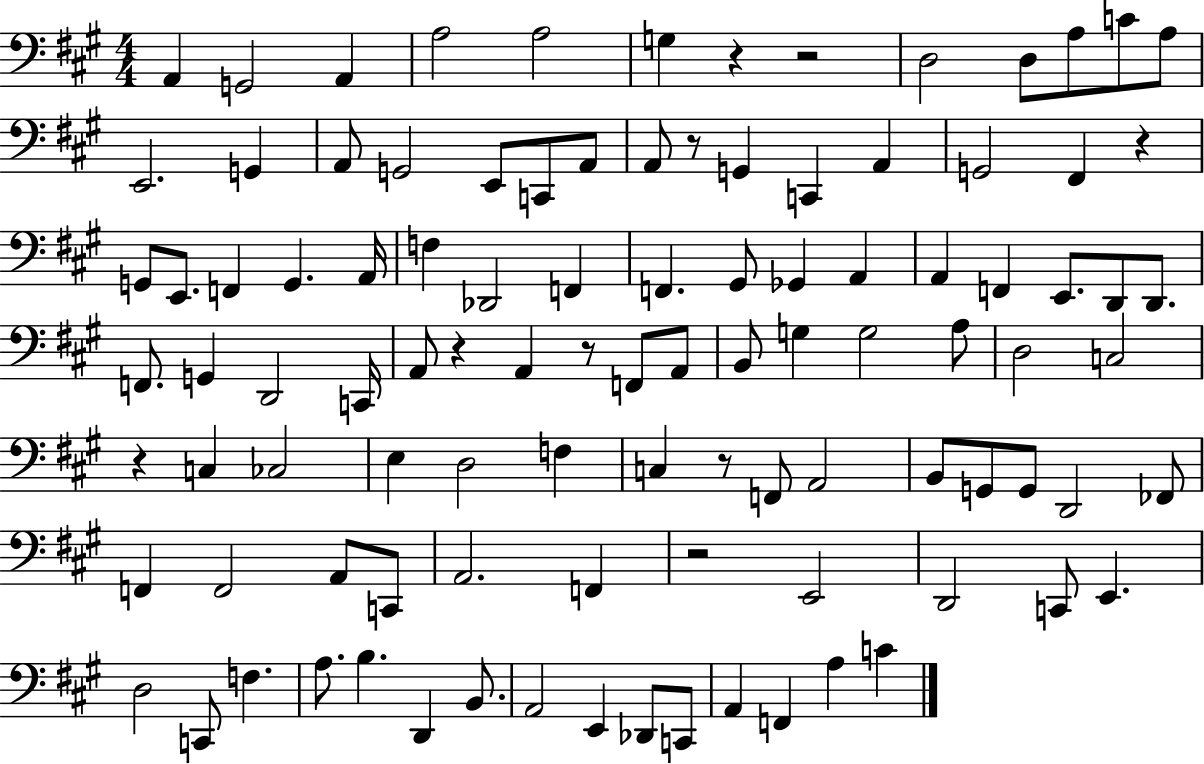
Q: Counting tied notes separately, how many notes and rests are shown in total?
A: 102